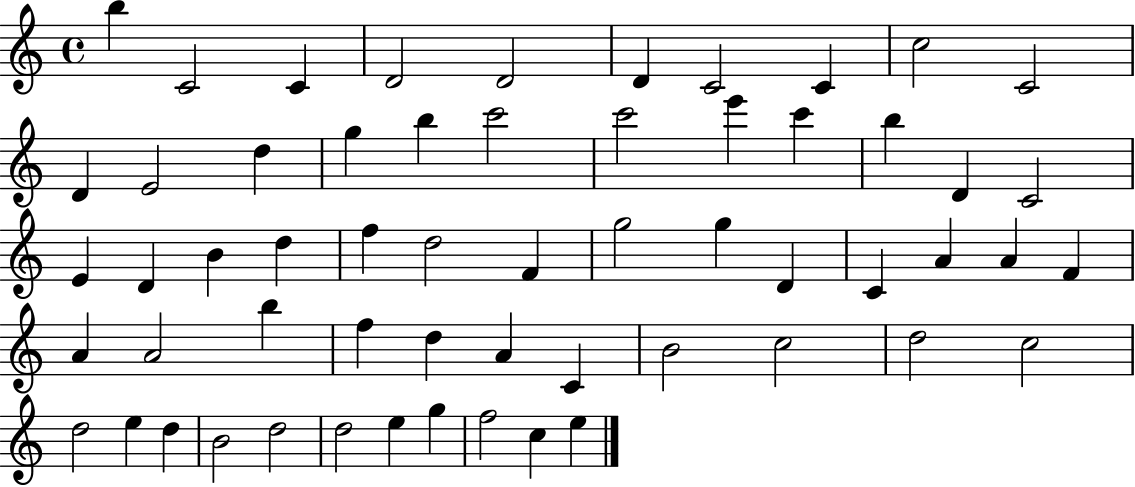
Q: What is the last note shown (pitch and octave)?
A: E5